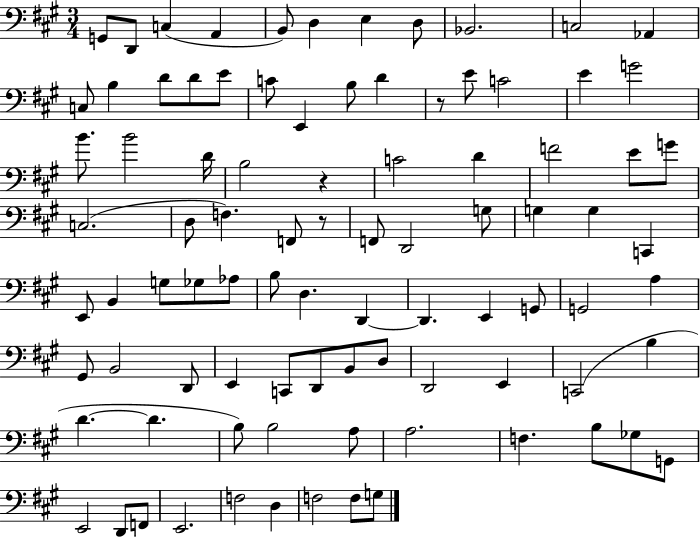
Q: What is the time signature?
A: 3/4